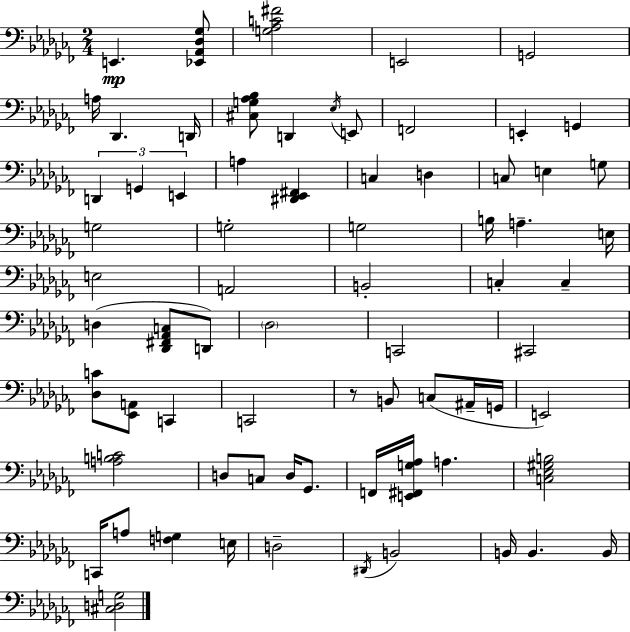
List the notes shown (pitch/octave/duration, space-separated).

E2/q. [Eb2,Ab2,Db3,Gb3]/e [G3,Ab3,C4,F#4]/h E2/h G2/h A3/s Db2/q. D2/s [C#3,G3,Ab3,Bb3]/e D2/q {Eb3/s} E2/e F2/h E2/q G2/q 3(D2/q G2/q E2/q) A3/q [D#2,Eb2,F#2]/q C3/q D3/q C3/e E3/q G3/e G3/h G3/h G3/h B3/s A3/q. E3/s E3/h A2/h B2/h C3/q C3/q D3/q [Db2,F#2,Ab2,C3]/e D2/e Db3/h C2/h C#2/h [Db3,C4]/e [Eb2,A2]/e C2/q C2/h R/e B2/e C3/e A#2/s G2/s E2/h [A3,B3,C4]/h D3/e C3/e D3/s Gb2/e. F2/s [E2,F#2,G3,Ab3]/s A3/q. [C3,Eb3,G#3,B3]/h C2/s A3/e [F3,G3]/q E3/s D3/h {D#2/s} B2/h B2/s B2/q. B2/s [C#3,D3,G3]/h